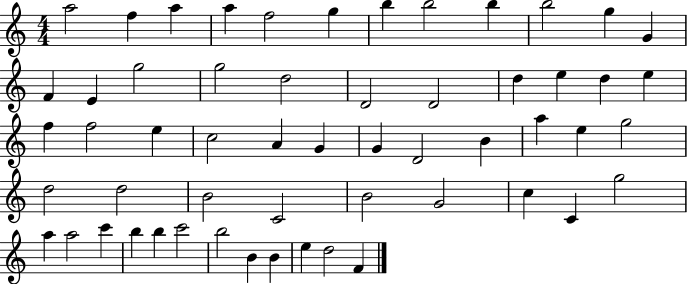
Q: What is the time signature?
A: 4/4